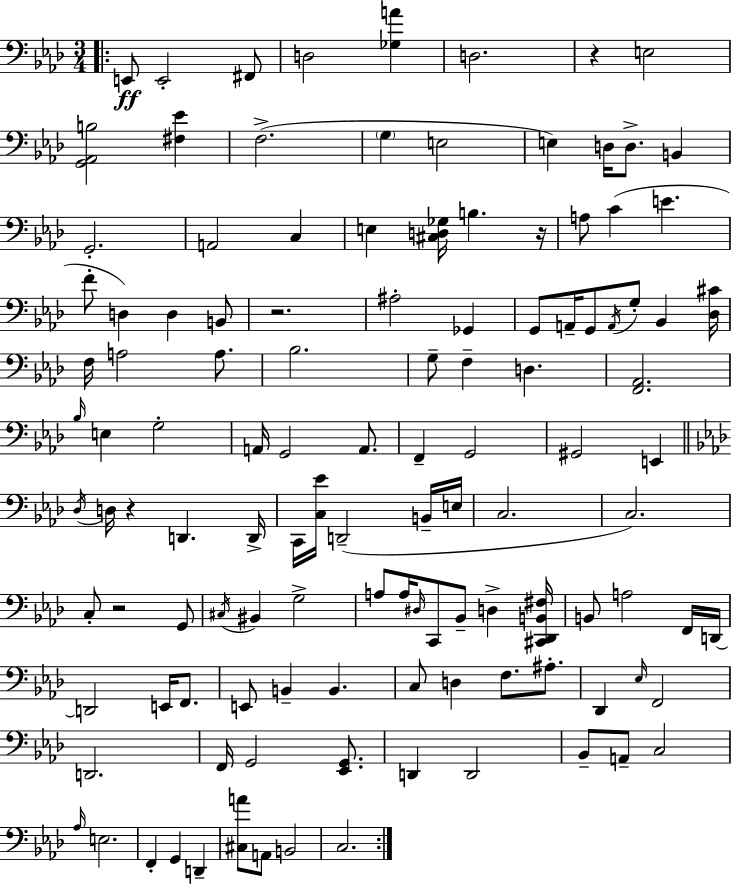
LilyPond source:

{
  \clef bass
  \numericTimeSignature
  \time 3/4
  \key f \minor
  \repeat volta 2 { \bar ".|:" e,8\ff e,2-. fis,8 | d2 <ges a'>4 | d2. | r4 e2 | \break <g, aes, b>2 <fis ees'>4 | f2.->( | \parenthesize g4 e2 | e4) d16 d8.-> b,4 | \break g,2.-. | a,2 c4 | e4 <cis d ges>16 b4. r16 | a8 c'4( e'4. | \break f'8-. d4) d4 b,8 | r2. | ais2-. ges,4 | g,8 a,16-- g,8 \acciaccatura { a,16 } g8-. bes,4 <des cis'>16 | \break f16 a2 a8. | bes2. | g8-- f4-- d4. | <f, aes,>2. | \break \grace { bes16 } e4 g2-. | a,16 g,2 a,8. | f,4-- g,2 | gis,2 e,4 | \break \bar "||" \break \key aes \major \acciaccatura { des16 } d16 r4 d,4. d,16-> | c,16 <c ees'>16 d,2--( b,16-- e16 | c2. | c2.) | \break c8-. r2 g,8 | \acciaccatura { cis16 } bis,4 g2-> | a8 a16 \grace { dis16 } c,8 bes,8-- d4-> <cis, des, b, fis>16 | b,8 a2 f,16 d,16~ | \break d,2 e,16 f,8. | e,8 b,4-- b,4. | c8 d4 f8. ais8.-. | des,4 \grace { ees16 } f,2 | \break d,2. | f,16 g,2 <ees, g,>8. | d,4 d,2 | bes,8-- a,8-- c2 | \break \grace { aes16 } e2. | f,4-. g,4 d,4-- | <cis a'>8 a,8 b,2 | c2. | \break }
}